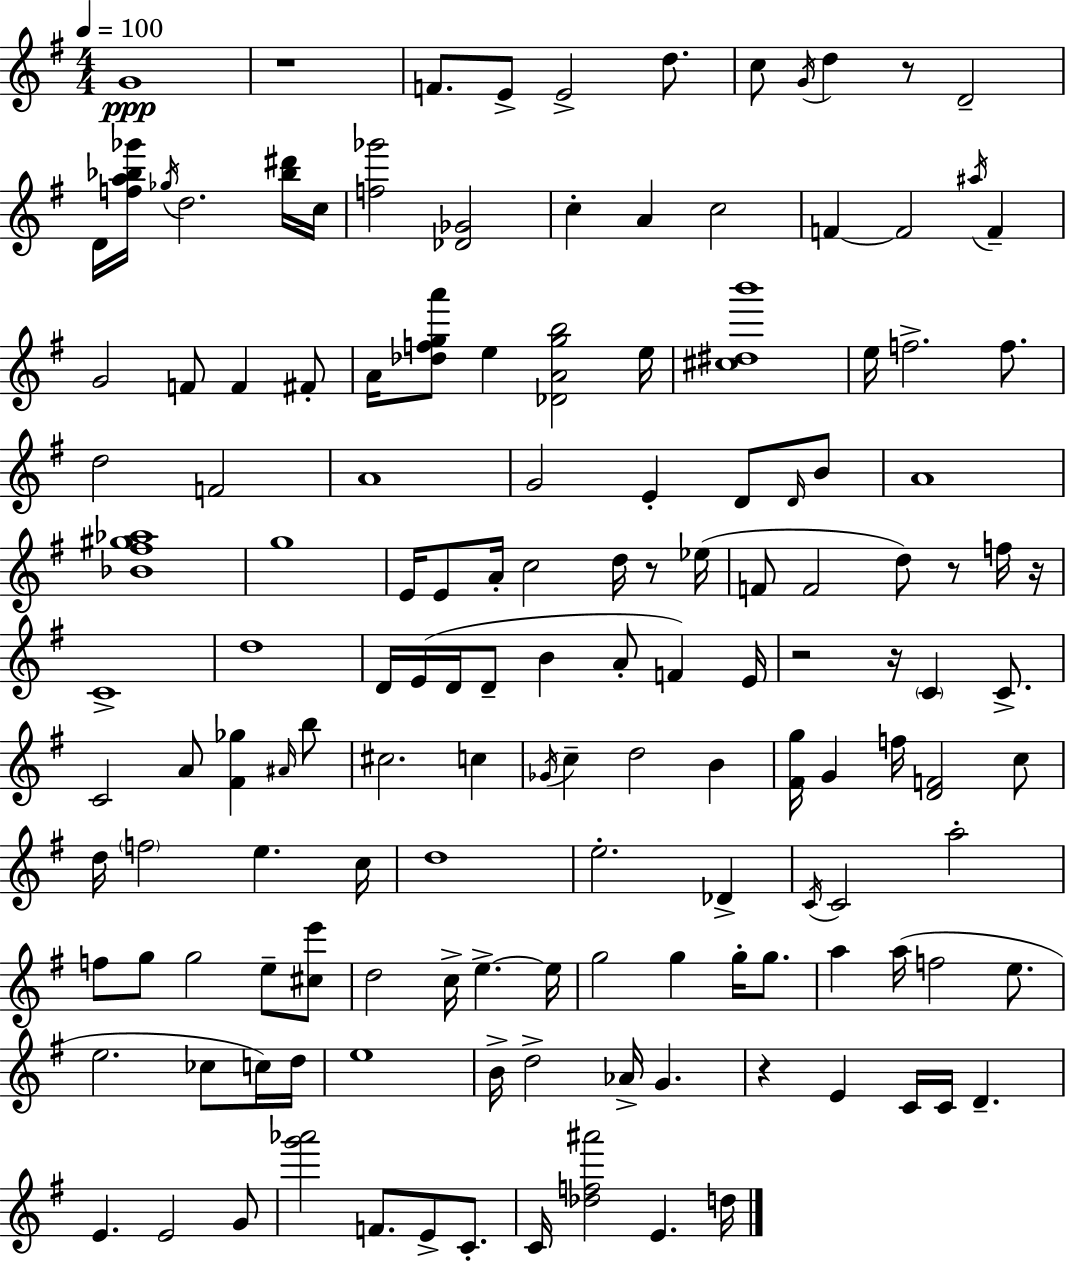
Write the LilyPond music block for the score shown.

{
  \clef treble
  \numericTimeSignature
  \time 4/4
  \key g \major
  \tempo 4 = 100
  g'1\ppp | r1 | f'8. e'8-> e'2-> d''8. | c''8 \acciaccatura { g'16 } d''4 r8 d'2-- | \break d'16 <f'' a'' bes'' ges'''>16 \acciaccatura { ges''16 } d''2. <bes'' dis'''>16 c''16 | <f'' ges'''>2 <des' ges'>2 | c''4-. a'4 c''2 | f'4~ f'2 \acciaccatura { ais''16 } f'4-- | \break g'2 f'8 f'4 fis'8-. | a'16 <des'' f'' g'' a'''>8 e''4 <des' a' g'' b''>2 e''16 | <cis'' dis'' b'''>1 | e''16 f''2.-> f''8. | \break d''2 f'2 | a'1 | g'2 e'4-. d'8 \grace { d'16 } b'8 | a'1 | \break <bes' fis'' gis'' aes''>1 | g''1 | e'16 e'8 a'16-. c''2 d''16 r8 ees''16( | f'8 f'2 d''8) r8 f''16 r16 | \break c'1-> | d''1 | d'16 e'16( d'16 d'8-- b'4 a'8-. f'4) e'16 | r2 r16 \parenthesize c'4 c'8.-> | \break c'2 a'8 <fis' ges''>4 \grace { ais'16 } b''8 | cis''2. c''4 | \acciaccatura { ges'16 } c''4-- d''2 b'4 | <fis' g''>16 g'4 f''16 <d' f'>2 c''8 | \break d''16 \parenthesize f''2 e''4. c''16 | d''1 | e''2.-. des'4-> | \acciaccatura { c'16 } c'2 a''2-. | \break f''8 g''8 g''2 e''8-- <cis'' e'''>8 | d''2 c''16-> e''4.->~ e''16 | g''2 g''4 g''16-. g''8. | a''4 a''16( f''2 e''8. | \break e''2. ces''8 c''16) d''16 | e''1 | b'16-> d''2-> aes'16-> g'4. | r4 e'4 c'16 c'16 d'4.-- | \break e'4. e'2 g'8 | <g''' aes'''>2 f'8. e'8-> c'8.-. | c'16 <des'' f'' ais'''>2 e'4. d''16 | \bar "|."
}